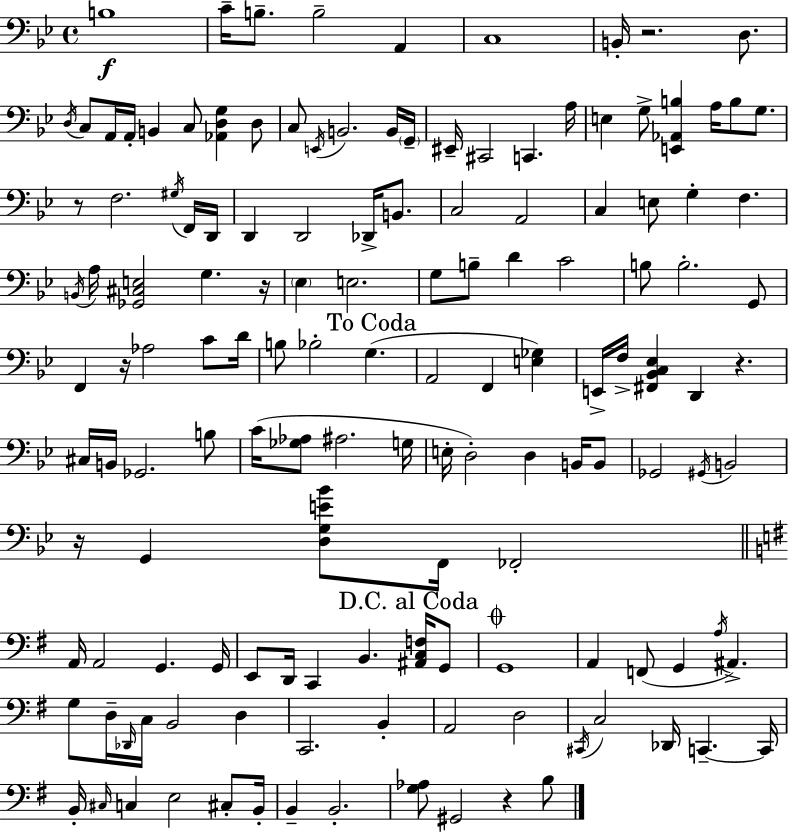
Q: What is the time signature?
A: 4/4